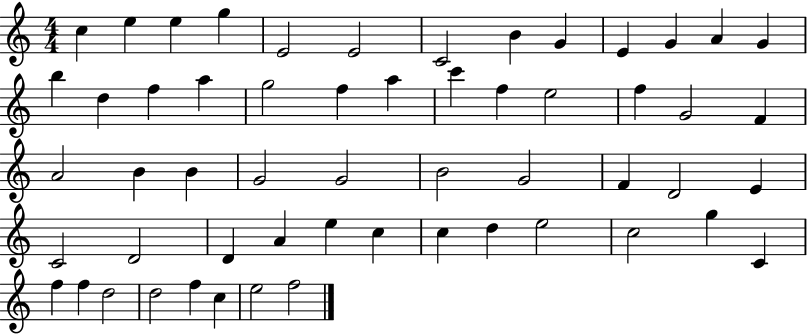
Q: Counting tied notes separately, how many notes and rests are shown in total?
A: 56